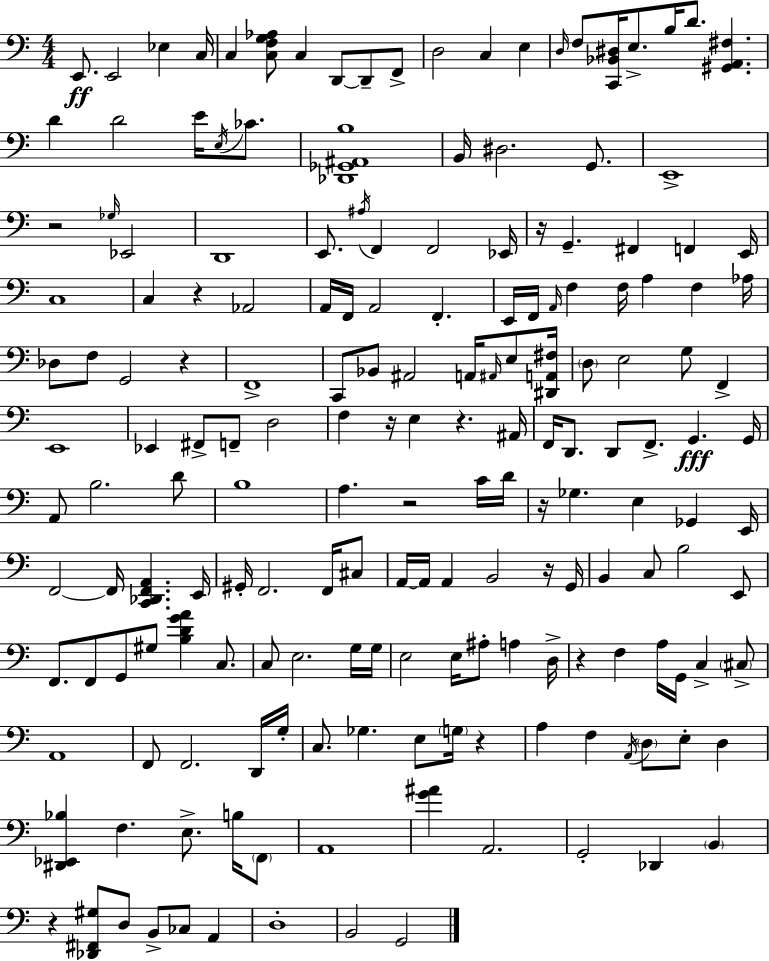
X:1
T:
M:4/4
L:1/8
K:C clef=bass
!ff!E,,3/2 E,,4 _E,2 C,/2 | C,2 [C,F,G,_A,] C,2 D,,- !tenuto!D,, !accent!F,, | D,4 C,2 E,2 | {D,/2} F, [C,,_B,,^D,]/2 !accent!E,3/2 =B,/2 =D3/2 [^G,,A,,^F,]3 |
D2 D4 E/2 {/E,/2} _C3/2 | [_D,,_G,,^A,,B,]8 | B,,/2 ^D,6 G,,3/2 | !accent!E,,8 |
z4 {_G,/2} _E,,4 | D,,8 | E,,3/2 {/^A,/2} F,,2 F,,4 _E,,/2 | z/2 !tenuto!G,,3 ^F,,2 =F,,2 E,,/2 |
C,8 | C,2 z2 _A,,4 | A,,/2 F,,/2 A,,4 .F,,3 | E,,/2 F,,/2 {A,,/2} F,2 F,/2 A,2 F,2 _A,/2 |
_D, F, G,,4 z2 | !accent!F,,8 | C,, _B,, ^A,,4 =A,,/2 {^A,,/2} E, [^D,,=A,,^F,]/2 | D, E,4 G, !accent!F,,2 |
E,,8 | _E,,2 !accent!^F,, !tenuto!=F,, D,4 | F,2 z/2 E,2 z3 ^A,,/2 | F,,/2 D,,3/2 D,, !accent!F,,3/2 !fff!G,,3 G,,/2 |
A,, B,6 D | B,8 | A,3 z4 C/2 D/2 | z/2 _G,3 E,2 _G,,2 E,,/2 |
F,,4- F,,/2 [C,,_D,,F,,A,,]3 E,,/2 | .^G,,/2 F,,6 F,,/2 ^C, | A,,/2- A,,/2 A,,2 B,,4 z/2 G,,/2 | B,,2 C, B,4 E,, |
F,,3/2 F,, G,, ^G, [B,D=GA]2 C,3/2 | C, E,6 G,/2 G,/2 | E,4 E,/2 .^A, =A,2 !accent!D,/2 | z2 F,2 A,/2 G,,/2 !accent!C,2 !accent!^C, |
A,,8 | F,, F,,6 D,,/2 .G,/2 | C,3/2 _G,3 E, =G,/2 z2 | A,2 F,2 {/A,,/2} D, .E, D,2 |
[^D,,_E,,_B,]2 F,3 !accent!=E,3/2 =B,/2 F,, | A,,8 | [G^A]2 =A,,6 | .G,,4 _D,,2 B,,2 |
z2 [_D,,^F,,^G,] =D, !accent!B,, _C, A,,2 | .D,8 | B,,4 G,,4 |]